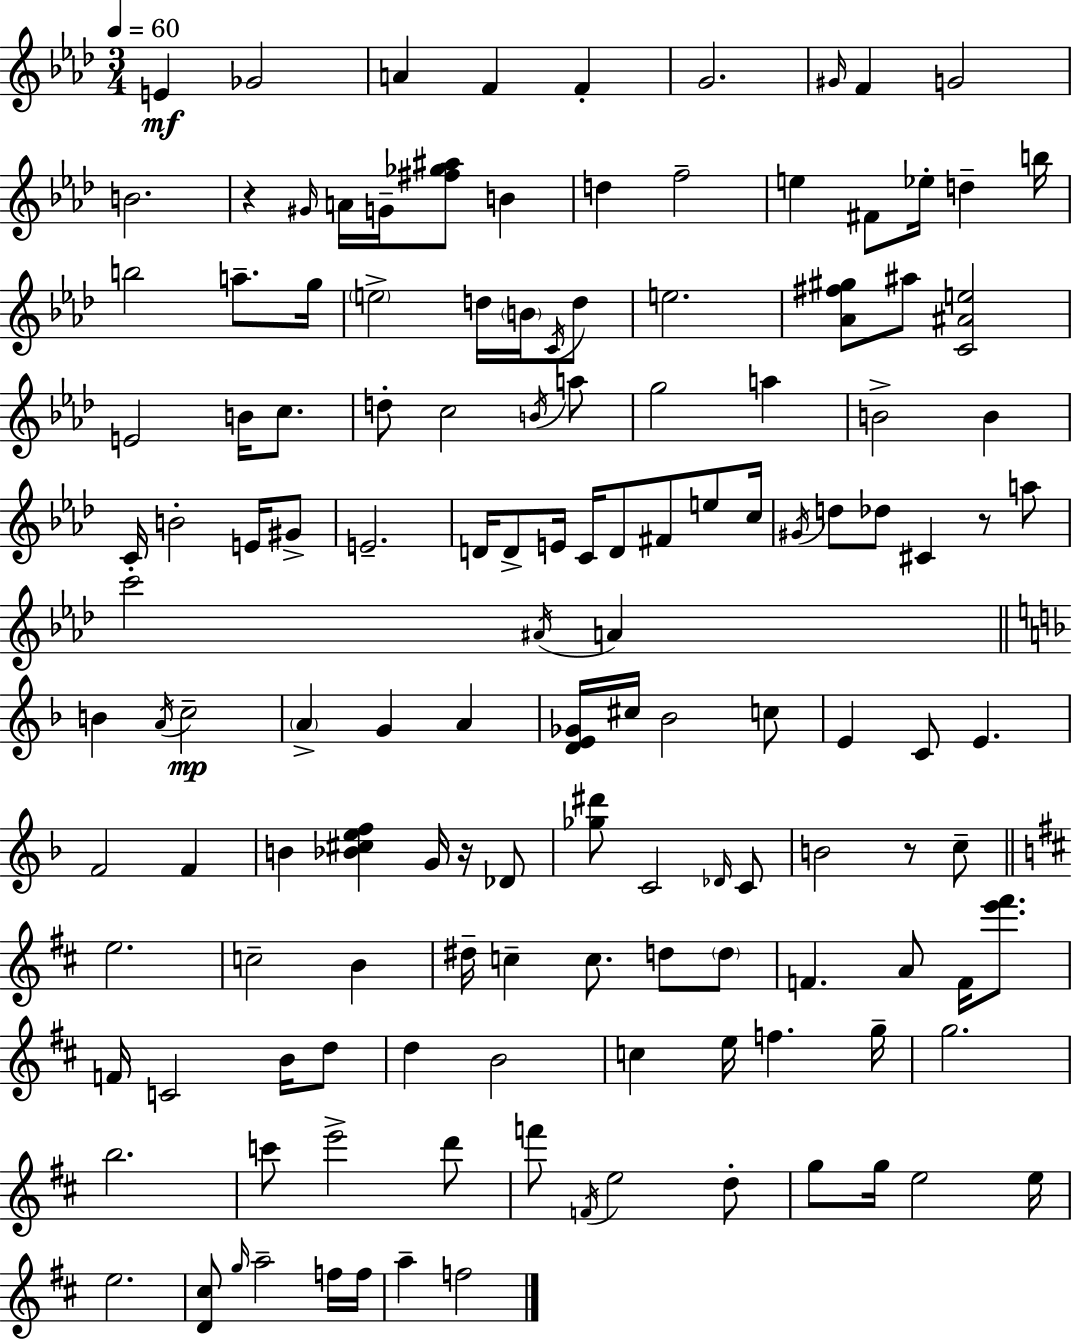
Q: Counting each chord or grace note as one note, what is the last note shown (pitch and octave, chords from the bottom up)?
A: F5